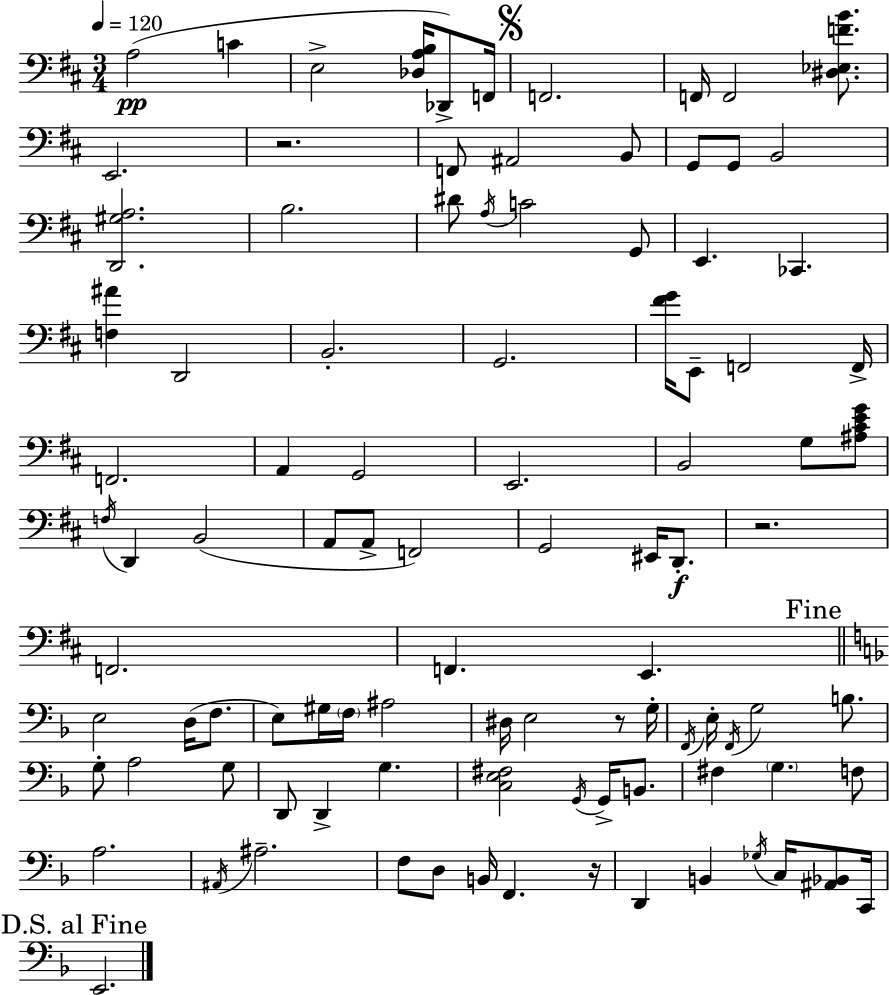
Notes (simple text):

A3/h C4/q E3/h [Db3,A3,B3]/s Db2/e F2/s F2/h. F2/s F2/h [D#3,Eb3,F4,B4]/e. E2/h. R/h. F2/e A#2/h B2/e G2/e G2/e B2/h [D2,G#3,A3]/h. B3/h. D#4/e {A3/s} C4/h G2/e E2/q. Cb2/q. [F3,A#4]/q D2/h B2/h. G2/h. [F#4,G4]/s E2/e F2/h F2/s F2/h. A2/q G2/h E2/h. B2/h G3/e [A#3,C#4,E4,G4]/e {F3/s} D2/q B2/h A2/e A2/e F2/h G2/h E#2/s D2/e. R/h. F2/h. F2/q. E2/q. E3/h D3/s F3/e. E3/e G#3/s F3/s A#3/h D#3/s E3/h R/e G3/s {F2/s} E3/s {F2/s} G3/h B3/e. G3/e A3/h G3/e D2/e D2/q G3/q. [C3,E3,F#3]/h {G2/s} G2/s B2/e. F#3/q G3/q. F3/e A3/h. {A#2/s} A#3/h. F3/e D3/e B2/s F2/q. R/s D2/q B2/q {Gb3/s} C3/s [A#2,Bb2]/e C2/s E2/h.